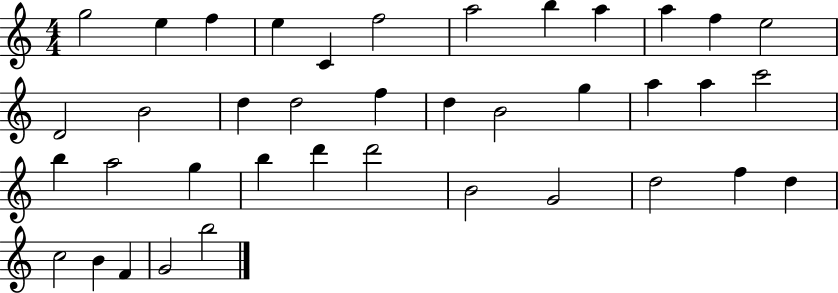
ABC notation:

X:1
T:
M:4/4
L:1/8
K:C
g4 e2 f2 | e2 C2 f4 | a4 b2 a2 | a2 f2 e4 |
D4 B4 | d2 d4 f2 | d2 B4 g2 | a2 a2 c'4 |
b2 a4 g2 | b2 d'2 d'4 | B4 G4 | d4 f2 d2 |
c4 B2 F2 | G4 b4 |]